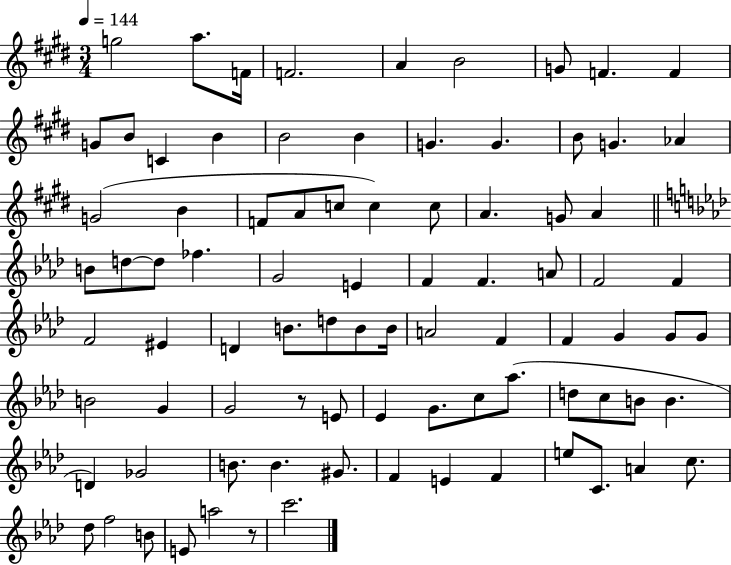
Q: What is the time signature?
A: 3/4